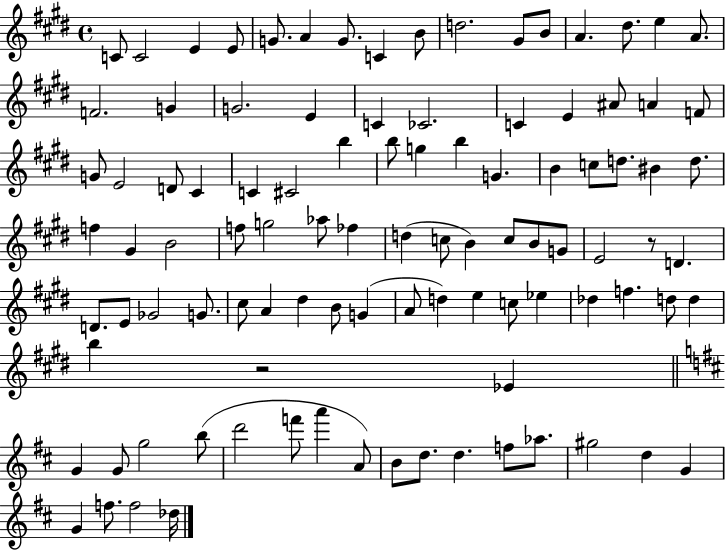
C4/e C4/h E4/q E4/e G4/e. A4/q G4/e. C4/q B4/e D5/h. G#4/e B4/e A4/q. D#5/e. E5/q A4/e. F4/h. G4/q G4/h. E4/q C4/q Cb4/h. C4/q E4/q A#4/e A4/q F4/e G4/e E4/h D4/e C#4/q C4/q C#4/h B5/q B5/e G5/q B5/q G4/q. B4/q C5/e D5/e. B#4/q D5/e. F5/q G#4/q B4/h F5/e G5/h Ab5/e Fb5/q D5/q C5/e B4/q C5/e B4/e G4/e E4/h R/e D4/q. D4/e. E4/e Gb4/h G4/e. C#5/e A4/q D#5/q B4/e G4/q A4/e D5/q E5/q C5/e Eb5/q Db5/q F5/q. D5/e D5/q B5/q R/h Eb4/q G4/q G4/e G5/h B5/e D6/h F6/e A6/q A4/e B4/e D5/e. D5/q. F5/e Ab5/e. G#5/h D5/q G4/q G4/q F5/e. F5/h Db5/s